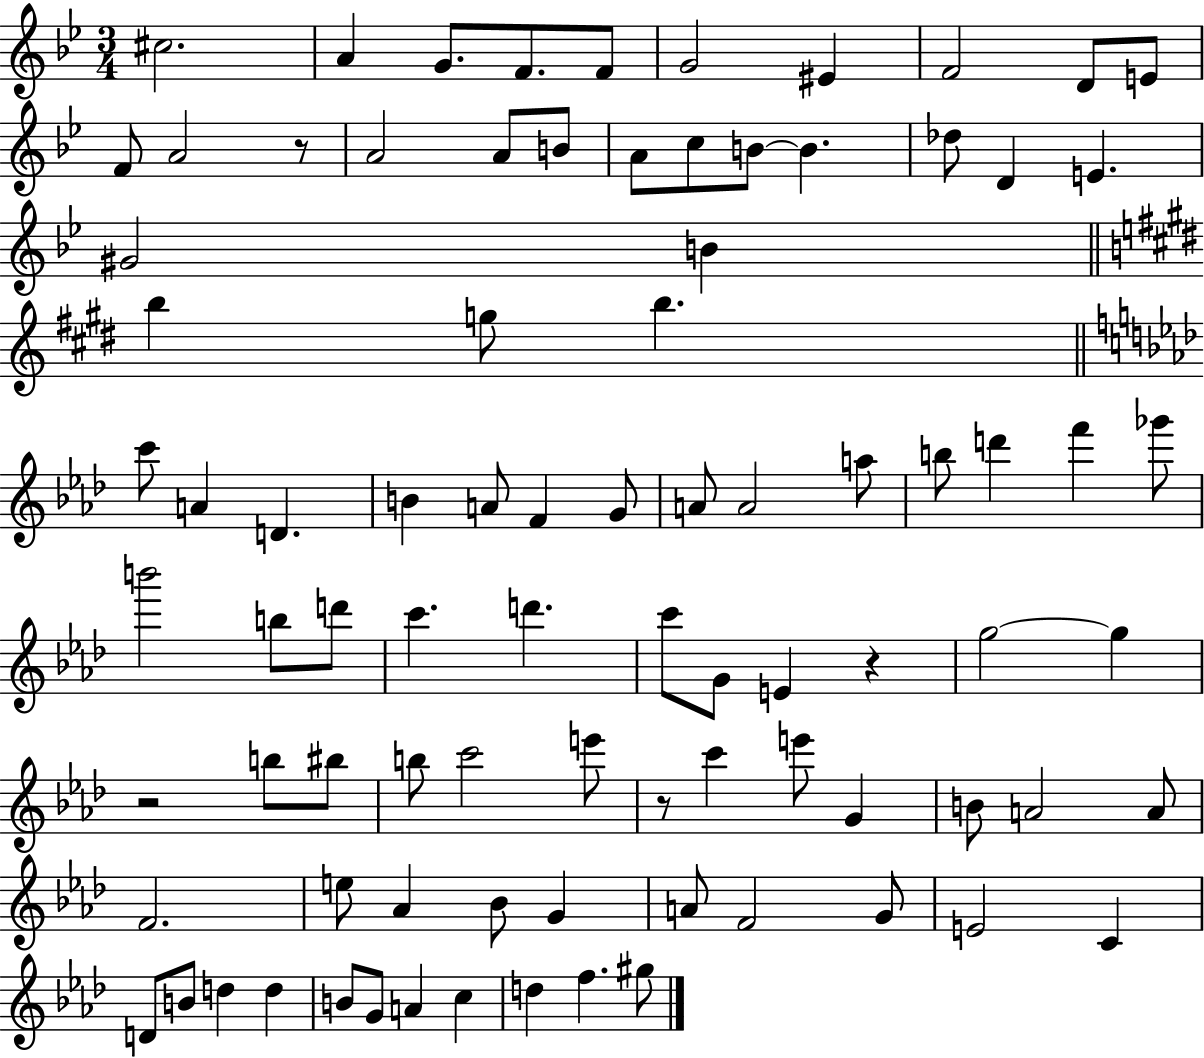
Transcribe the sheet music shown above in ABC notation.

X:1
T:
M:3/4
L:1/8
K:Bb
^c6 | A2 G3/2 F3/2 F | G4 ^E2 | F4 D =E |
F A4 z | A4 A =B | A c =B- =B3 | _d =D2 =E3 |
^G4 =B2 ||
K:E
b2 =g b3 ||
K:Ab
c' =A2 =D3 | =B2 =A F2 G | =A =A4 =a | =b =d'2 f'2 _g' |
=b'4 =b =d' | c'3 =d'3 | c' G =E2 z2 | g4- g2 |
z4 =b ^b | =b c'4 =e' | z c'2 =e' G2 | =B =A4 =A |
F6 | =e A2 B G2 | =A F4 G | =E4 C2 |
=D =B =d2 =d2 | =B G =A2 c2 | =d2 f3 ^g |]